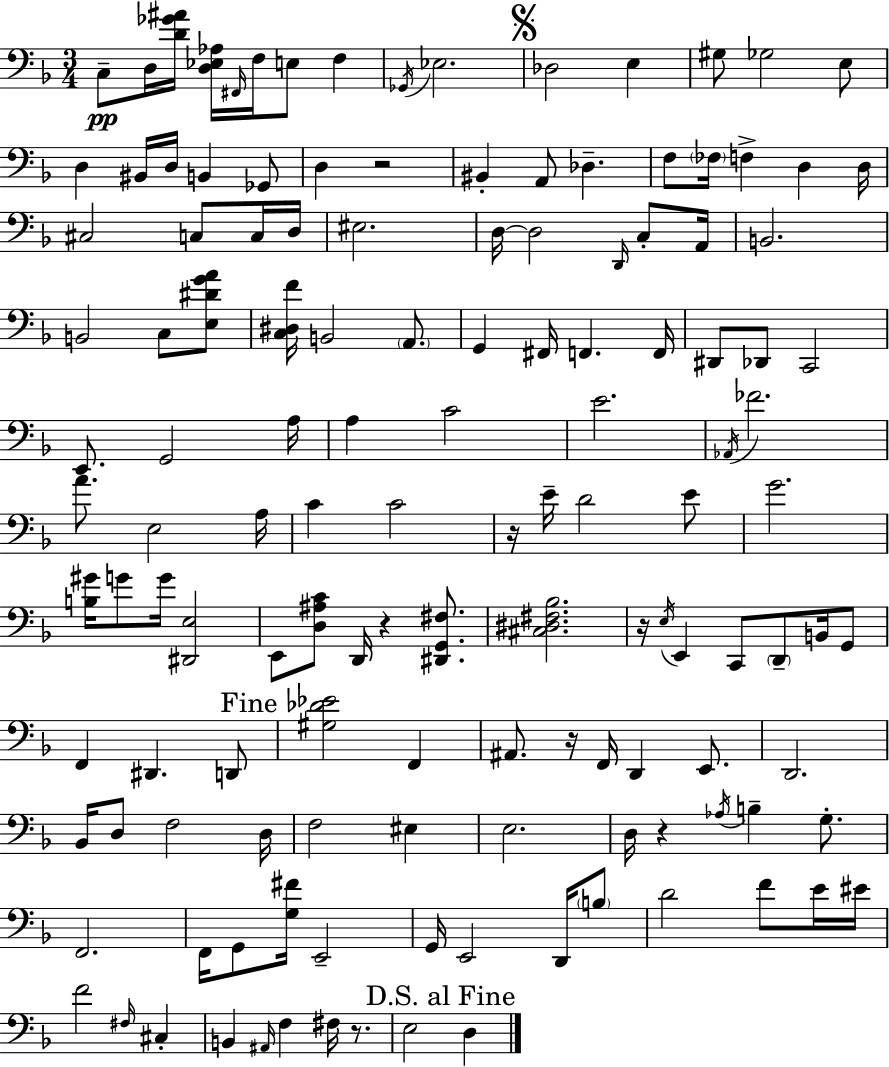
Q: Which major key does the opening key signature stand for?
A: F major